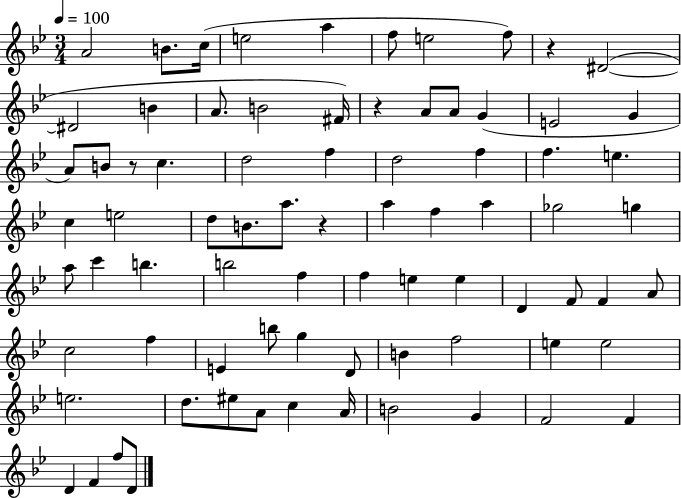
X:1
T:
M:3/4
L:1/8
Q:1/4=100
K:Bb
A4 =B3/2 (c/2 | =e4 a2 | f =e4 f) | z2 (^D4- |
^D4 =B2 | A3/2 =B4 ^F/2) | z2 A A (G2 | =E4 G2 |
A) =B z c3 | d4 f2 | d4 f2 | f3 =e3 |
c2 =e4 | d =B3/2 a3/2 z2 | a2 f2 a2 | _g4 =g2 |
a c'2 =b3 | =b4 f2 | f2 =e2 =e2 | D2 F F2 A |
c4 f2 | =E2 =b g2 D | =B2 f4 | =e2 =e4 |
=e6 | d3/2 ^e A c2 A/2 | =B4 G2 | F4 F2 |
D2 F2 f D |]